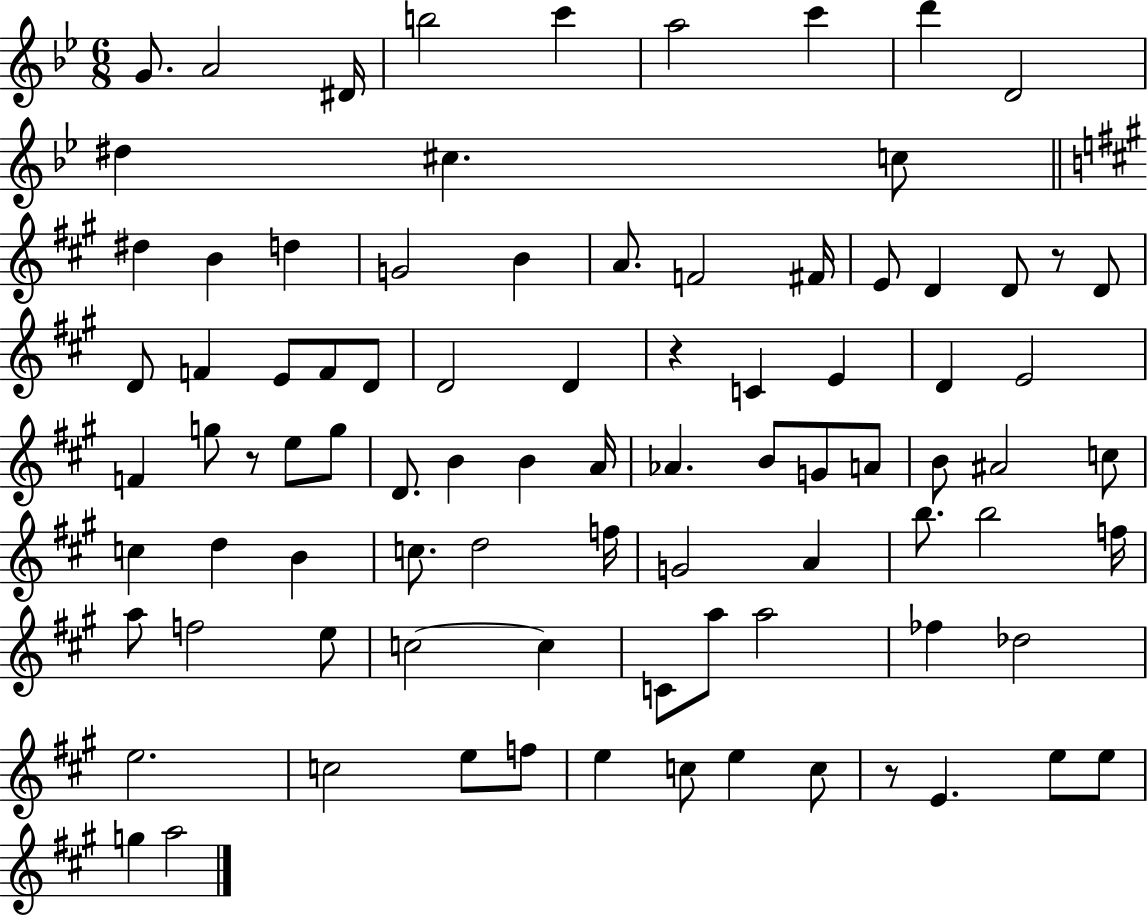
{
  \clef treble
  \numericTimeSignature
  \time 6/8
  \key bes \major
  g'8. a'2 dis'16 | b''2 c'''4 | a''2 c'''4 | d'''4 d'2 | \break dis''4 cis''4. c''8 | \bar "||" \break \key a \major dis''4 b'4 d''4 | g'2 b'4 | a'8. f'2 fis'16 | e'8 d'4 d'8 r8 d'8 | \break d'8 f'4 e'8 f'8 d'8 | d'2 d'4 | r4 c'4 e'4 | d'4 e'2 | \break f'4 g''8 r8 e''8 g''8 | d'8. b'4 b'4 a'16 | aes'4. b'8 g'8 a'8 | b'8 ais'2 c''8 | \break c''4 d''4 b'4 | c''8. d''2 f''16 | g'2 a'4 | b''8. b''2 f''16 | \break a''8 f''2 e''8 | c''2~ c''4 | c'8 a''8 a''2 | fes''4 des''2 | \break e''2. | c''2 e''8 f''8 | e''4 c''8 e''4 c''8 | r8 e'4. e''8 e''8 | \break g''4 a''2 | \bar "|."
}